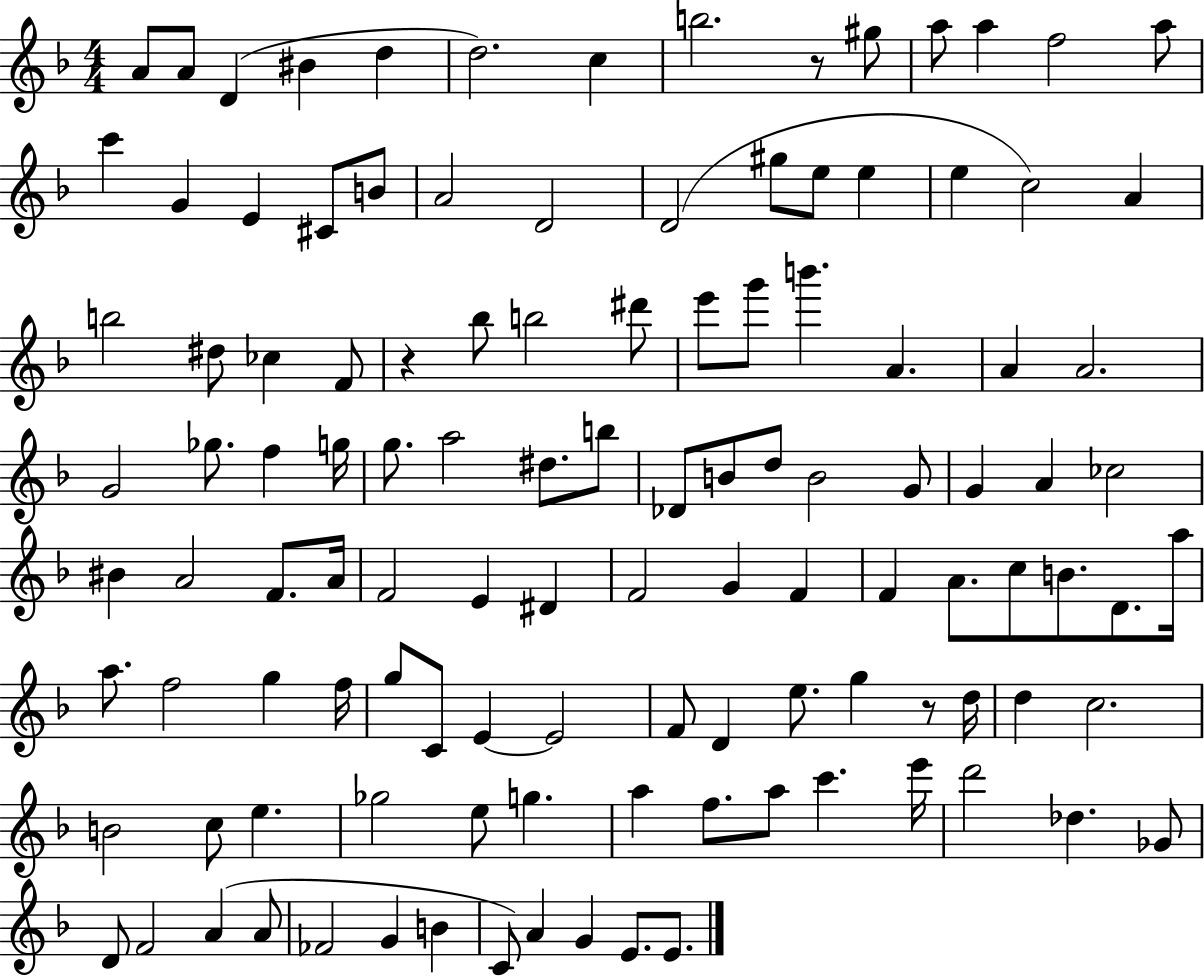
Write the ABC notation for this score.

X:1
T:
M:4/4
L:1/8
K:F
A A (D2 ^B2 d2 | d6) c2 | =b6 z ^g | a a2 f4 a |
c'2 G2 E2 ^C =B | A4 D4 | (D4 ^g e e2 | e2 c4) A2 |
=b4 ^d _c2 F | z2 b =b4 ^d' | e' g' =b'3 A3 | A2 A6 |
G4 _g3/2 f2 =g/2 | g3/2 a4 ^d3/2 =b | _D =B =d =B4 G | G2 A2 _c4 |
^B2 A4 F3/2 A/2 | F4 E2 ^D2 | F4 G2 F2 | F2 A3/2 c =B3/2 D3/2 a/2 |
a3/2 f4 g2 f/2 | g C E2- E4 | F D2 e3/2 g2 z d/2 | d2 c6 |
=B4 c e3 | _g4 e =g3 | a2 f3/2 a c'3 e'/2 | d'4 _d3 _G |
D F4 (A2 A | _F4 G2 =B2 | C) A2 G2 E3/2 E3/2 |]